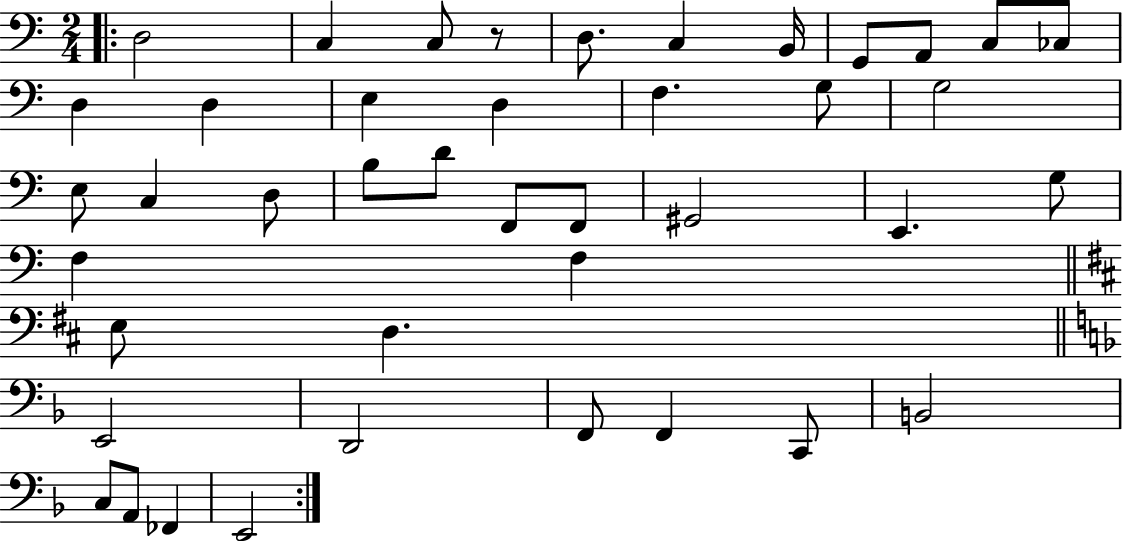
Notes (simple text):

D3/h C3/q C3/e R/e D3/e. C3/q B2/s G2/e A2/e C3/e Cb3/e D3/q D3/q E3/q D3/q F3/q. G3/e G3/h E3/e C3/q D3/e B3/e D4/e F2/e F2/e G#2/h E2/q. G3/e F3/q F3/q E3/e D3/q. E2/h D2/h F2/e F2/q C2/e B2/h C3/e A2/e Fb2/q E2/h